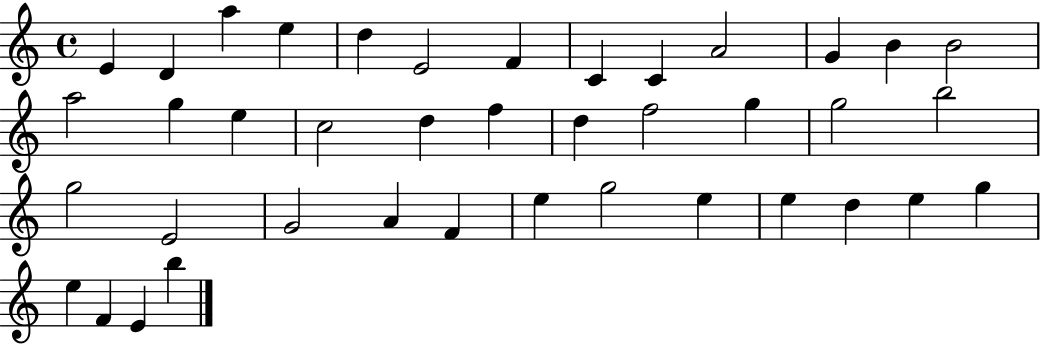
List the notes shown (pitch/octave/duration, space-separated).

E4/q D4/q A5/q E5/q D5/q E4/h F4/q C4/q C4/q A4/h G4/q B4/q B4/h A5/h G5/q E5/q C5/h D5/q F5/q D5/q F5/h G5/q G5/h B5/h G5/h E4/h G4/h A4/q F4/q E5/q G5/h E5/q E5/q D5/q E5/q G5/q E5/q F4/q E4/q B5/q